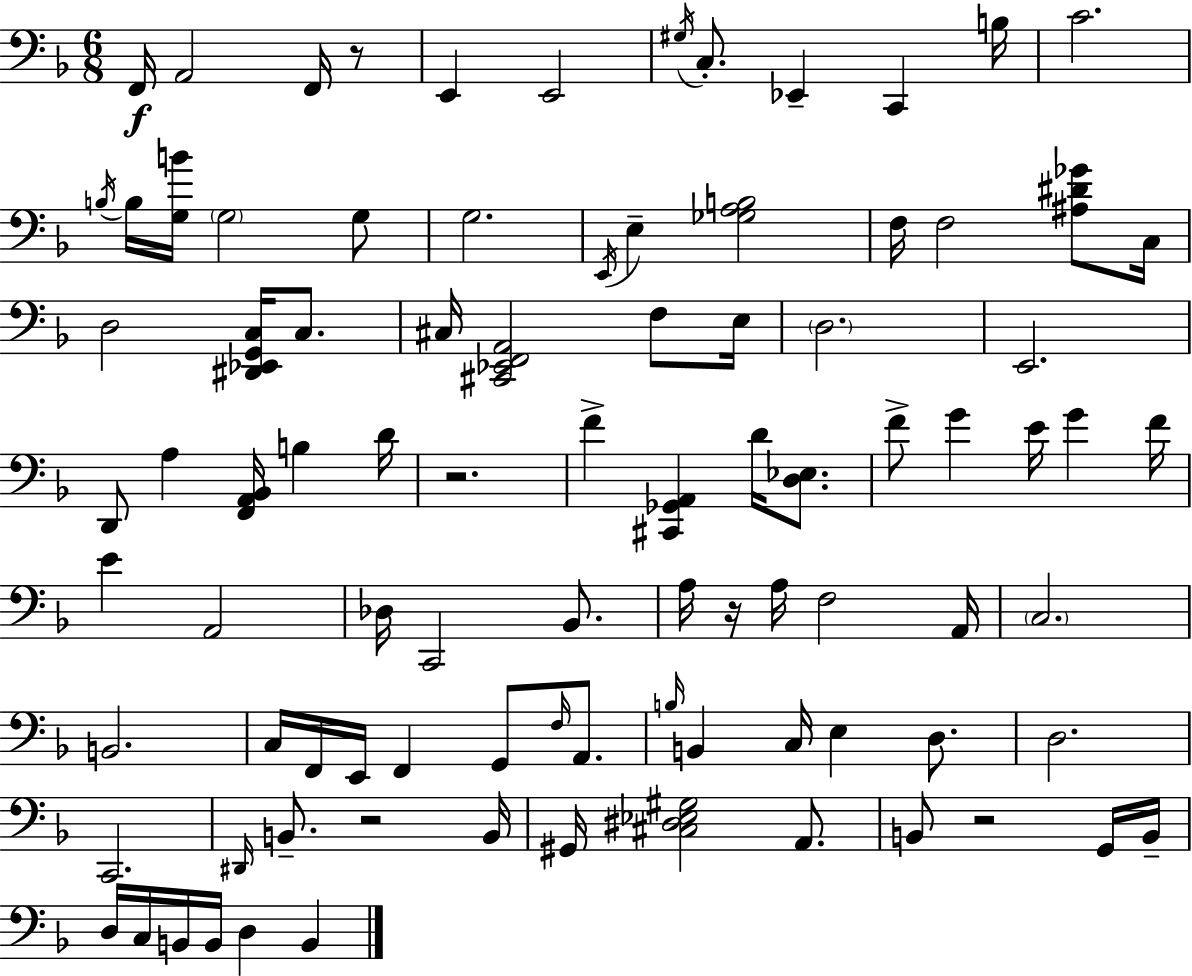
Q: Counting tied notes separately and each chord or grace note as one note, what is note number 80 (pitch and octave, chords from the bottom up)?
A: G2